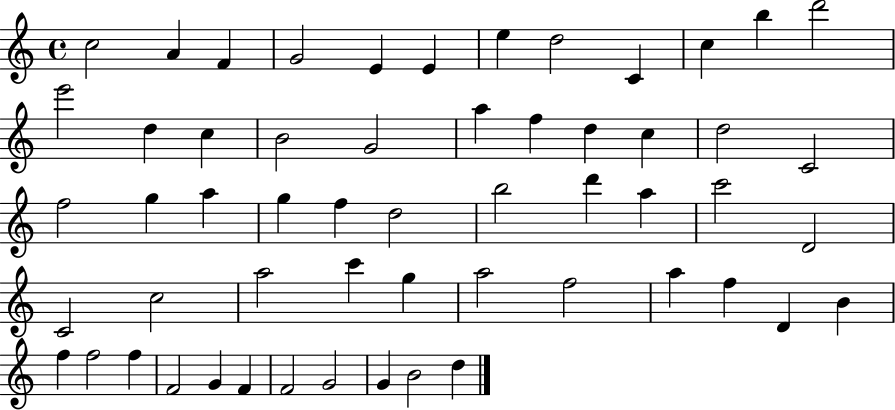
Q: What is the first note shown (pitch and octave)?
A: C5